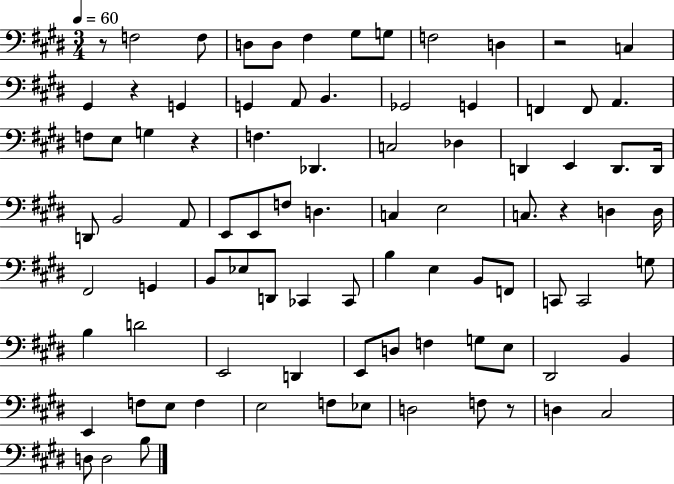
{
  \clef bass
  \numericTimeSignature
  \time 3/4
  \key e \major
  \tempo 4 = 60
  r8 f2 f8 | d8 d8 fis4 gis8 g8 | f2 d4 | r2 c4 | \break gis,4 r4 g,4 | g,4 a,8 b,4. | ges,2 g,4 | f,4 f,8 a,4. | \break f8 e8 g4 r4 | f4. des,4. | c2 des4 | d,4 e,4 d,8. d,16 | \break d,8 b,2 a,8 | e,8 e,8 f8 d4. | c4 e2 | c8. r4 d4 d16 | \break fis,2 g,4 | b,8 ees8 d,8 ces,4 ces,8 | b4 e4 b,8 f,8 | c,8 c,2 g8 | \break b4 d'2 | e,2 d,4 | e,8 d8 f4 g8 e8 | dis,2 b,4 | \break e,4 f8 e8 f4 | e2 f8 ees8 | d2 f8 r8 | d4 cis2 | \break d8 d2 b8 | \bar "|."
}